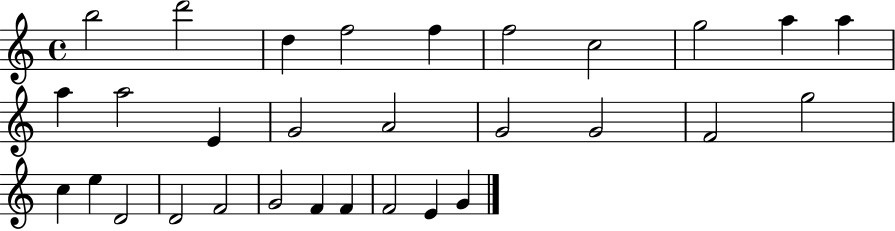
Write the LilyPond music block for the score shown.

{
  \clef treble
  \time 4/4
  \defaultTimeSignature
  \key c \major
  b''2 d'''2 | d''4 f''2 f''4 | f''2 c''2 | g''2 a''4 a''4 | \break a''4 a''2 e'4 | g'2 a'2 | g'2 g'2 | f'2 g''2 | \break c''4 e''4 d'2 | d'2 f'2 | g'2 f'4 f'4 | f'2 e'4 g'4 | \break \bar "|."
}